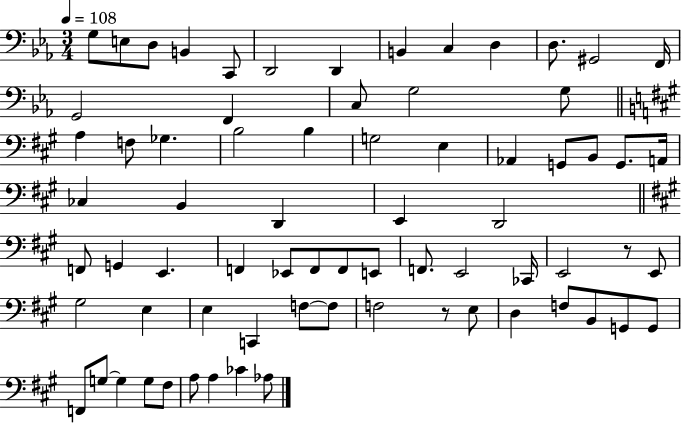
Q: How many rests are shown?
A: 2